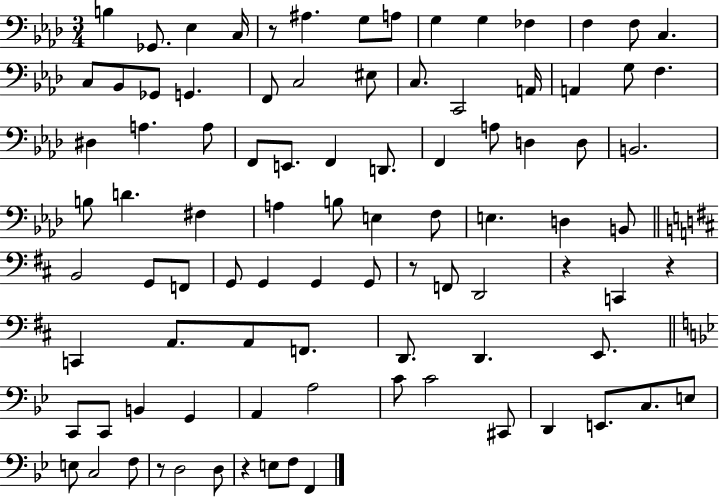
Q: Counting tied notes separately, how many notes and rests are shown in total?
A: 92